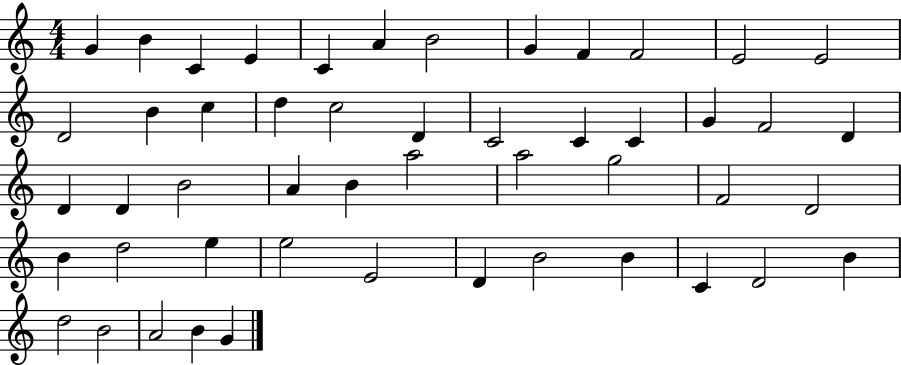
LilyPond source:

{
  \clef treble
  \numericTimeSignature
  \time 4/4
  \key c \major
  g'4 b'4 c'4 e'4 | c'4 a'4 b'2 | g'4 f'4 f'2 | e'2 e'2 | \break d'2 b'4 c''4 | d''4 c''2 d'4 | c'2 c'4 c'4 | g'4 f'2 d'4 | \break d'4 d'4 b'2 | a'4 b'4 a''2 | a''2 g''2 | f'2 d'2 | \break b'4 d''2 e''4 | e''2 e'2 | d'4 b'2 b'4 | c'4 d'2 b'4 | \break d''2 b'2 | a'2 b'4 g'4 | \bar "|."
}